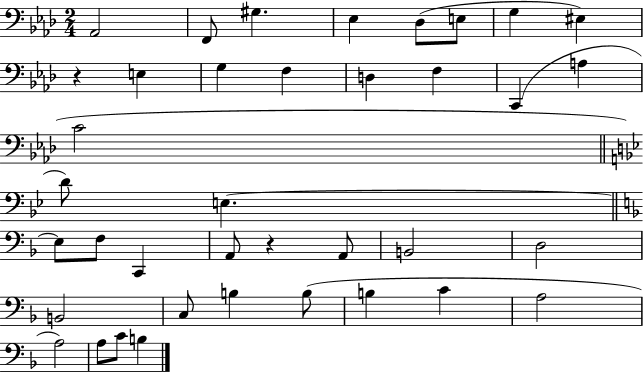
Ab2/h F2/e G#3/q. Eb3/q Db3/e E3/e G3/q E#3/q R/q E3/q G3/q F3/q D3/q F3/q C2/q A3/q C4/h D4/e E3/q. E3/e F3/e C2/q A2/e R/q A2/e B2/h D3/h B2/h C3/e B3/q B3/e B3/q C4/q A3/h A3/h A3/e C4/e B3/q